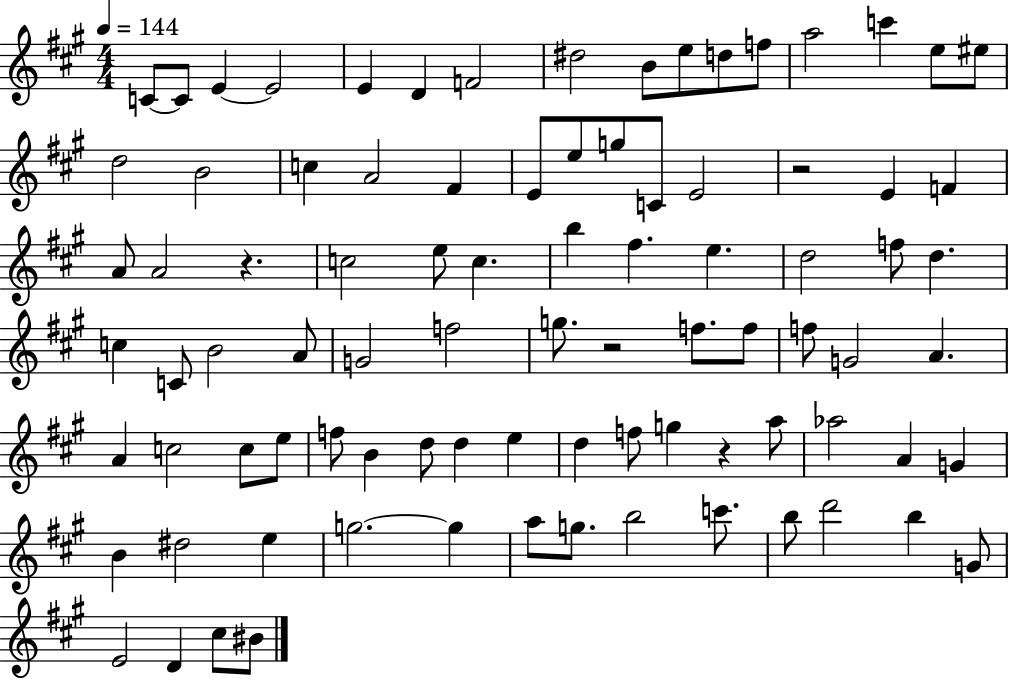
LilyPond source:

{
  \clef treble
  \numericTimeSignature
  \time 4/4
  \key a \major
  \tempo 4 = 144
  c'8~ c'8 e'4~ e'2 | e'4 d'4 f'2 | dis''2 b'8 e''8 d''8 f''8 | a''2 c'''4 e''8 eis''8 | \break d''2 b'2 | c''4 a'2 fis'4 | e'8 e''8 g''8 c'8 e'2 | r2 e'4 f'4 | \break a'8 a'2 r4. | c''2 e''8 c''4. | b''4 fis''4. e''4. | d''2 f''8 d''4. | \break c''4 c'8 b'2 a'8 | g'2 f''2 | g''8. r2 f''8. f''8 | f''8 g'2 a'4. | \break a'4 c''2 c''8 e''8 | f''8 b'4 d''8 d''4 e''4 | d''4 f''8 g''4 r4 a''8 | aes''2 a'4 g'4 | \break b'4 dis''2 e''4 | g''2.~ g''4 | a''8 g''8. b''2 c'''8. | b''8 d'''2 b''4 g'8 | \break e'2 d'4 cis''8 bis'8 | \bar "|."
}